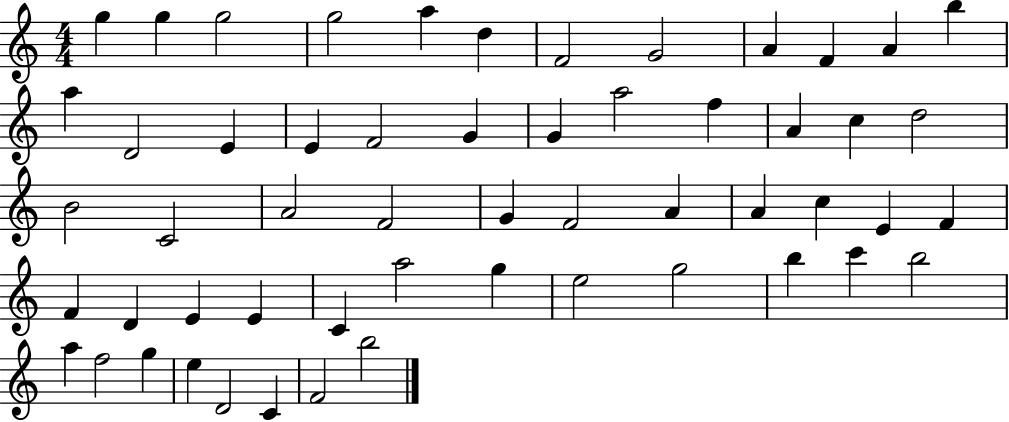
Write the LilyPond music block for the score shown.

{
  \clef treble
  \numericTimeSignature
  \time 4/4
  \key c \major
  g''4 g''4 g''2 | g''2 a''4 d''4 | f'2 g'2 | a'4 f'4 a'4 b''4 | \break a''4 d'2 e'4 | e'4 f'2 g'4 | g'4 a''2 f''4 | a'4 c''4 d''2 | \break b'2 c'2 | a'2 f'2 | g'4 f'2 a'4 | a'4 c''4 e'4 f'4 | \break f'4 d'4 e'4 e'4 | c'4 a''2 g''4 | e''2 g''2 | b''4 c'''4 b''2 | \break a''4 f''2 g''4 | e''4 d'2 c'4 | f'2 b''2 | \bar "|."
}